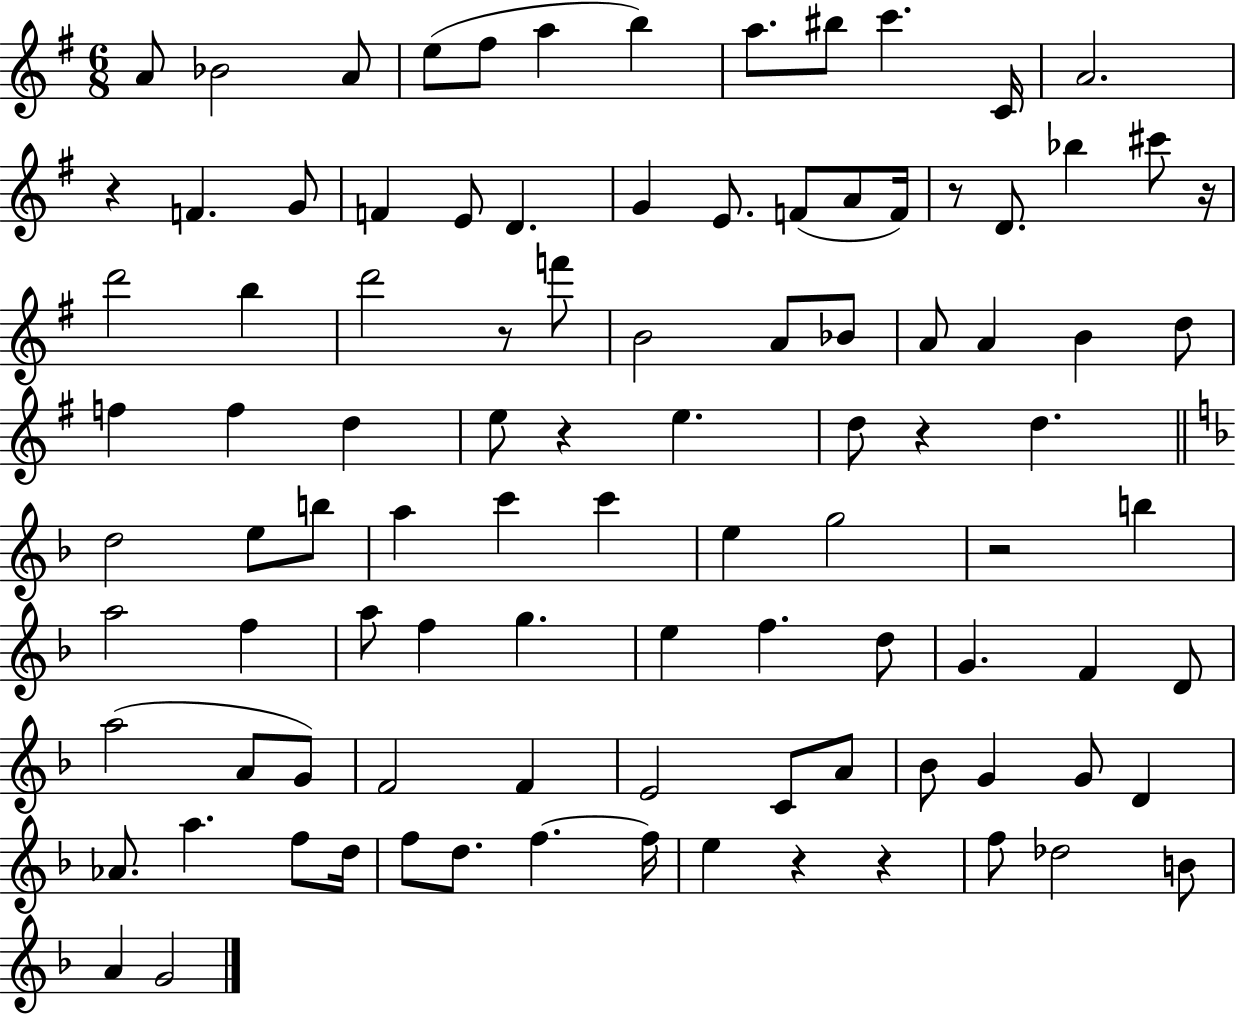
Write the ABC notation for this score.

X:1
T:
M:6/8
L:1/8
K:G
A _B4 A | (e f a2 b2) | a3/2 ^b c'3 C/2 | A6 |
z2 =F3 G | =F2 E D3 | G2 E3/2 (=F A =F/2) | z D3/2 _b2 ^c' z/2 |
d'4 b2 | d'4 z =f' | B4 A _B | A A2 B2 d |
=f2 =f2 d2 | e z2 e3 | d z2 d3 ||
K:Dm
d4 e =b | a2 c'2 c'2 | e2 g4 | z4 =b2 |
a4 f2 | a f2 g3 | e2 f3 d | G3 F2 D |
(a4 A G) | F4 F2 | E4 C A | B G2 G D2 |
_A3/2 =a3 f d/2 | f d3/2 f3- f/2 | e2 z2 z2 | f _d4 =B |
A2 G4 |]